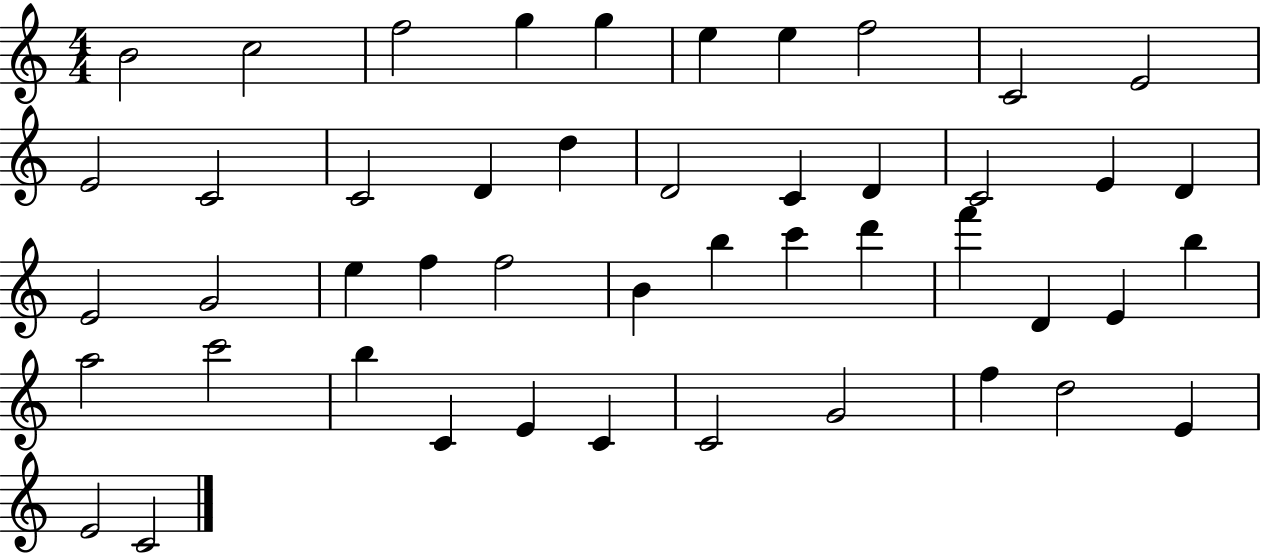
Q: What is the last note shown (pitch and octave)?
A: C4